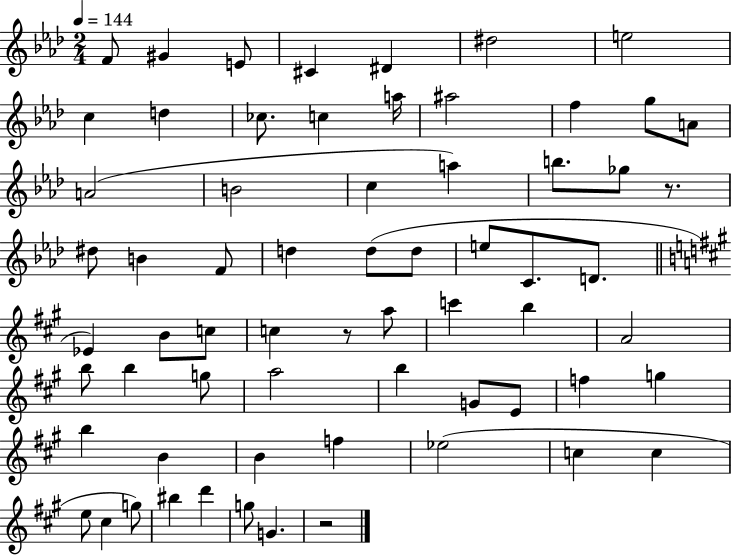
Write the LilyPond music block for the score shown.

{
  \clef treble
  \numericTimeSignature
  \time 2/4
  \key aes \major
  \tempo 4 = 144
  f'8 gis'4 e'8 | cis'4 dis'4 | dis''2 | e''2 | \break c''4 d''4 | ces''8. c''4 a''16 | ais''2 | f''4 g''8 a'8 | \break a'2( | b'2 | c''4 a''4) | b''8. ges''8 r8. | \break dis''8 b'4 f'8 | d''4 d''8( d''8 | e''8 c'8. d'8. | \bar "||" \break \key a \major ees'4) b'8 c''8 | c''4 r8 a''8 | c'''4 b''4 | a'2 | \break b''8 b''4 g''8 | a''2 | b''4 g'8 e'8 | f''4 g''4 | \break b''4 b'4 | b'4 f''4 | ees''2( | c''4 c''4 | \break e''8 cis''4 g''8) | bis''4 d'''4 | g''8 g'4. | r2 | \break \bar "|."
}